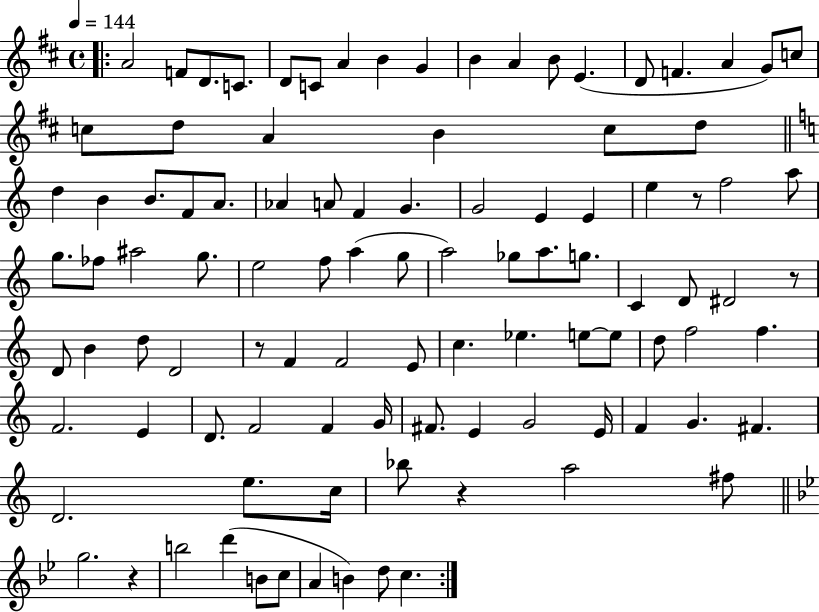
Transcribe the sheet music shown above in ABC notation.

X:1
T:
M:C
L:1/8
Q:1/4=144
K:D
|: A4 =F D3/2 =C3/2 | D =C A2 B2 G2 | B2 A2 B (E3 | D =F3 A2 G) =c |
=c d A2 B2 =c d ||
K:Am
d2 B2 B3/2 F A3/2 | _A2 =A F2 G3 | G4 E2 E2 | e2 z f4 a |
g3/2 _f ^a4 g3/2 | e4 f (a2 g | a4) _g a3/2 =g3/2 | C2 D ^D4 z |
D B2 d D4 | z F2 F4 E | c3 _e3 =e- =e | d f4 f3 |
F6 E2 | D3/2 F4 F2 G/2 | ^F3/2 E2 G4 E/2 | F2 G3 ^F3 |
D6 e3/2 c/2 | _b z2 a4 ^f ||
K:Bb
g6 z2 | =b4 (d'2 =B c | A2 =B2) d c3 :|